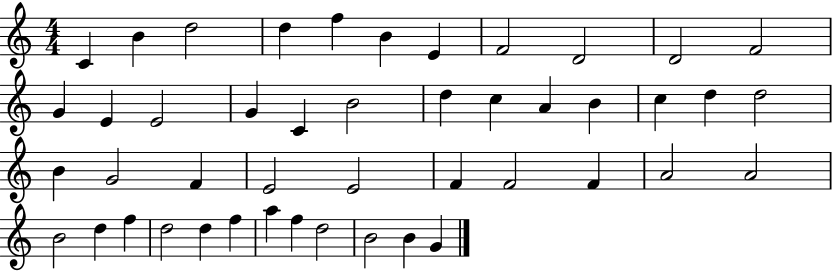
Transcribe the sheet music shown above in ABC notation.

X:1
T:
M:4/4
L:1/8
K:C
C2 B2 d4 | d2 f2 B2 E2 | F4 D4 | D4 F4 |
G2 E2 E4 | G2 C2 B4 | d2 c2 A2 B2 | c2 d2 d4 |
B2 G4 F2 | E4 E4 | F2 F4 F2 | A4 A4 |
B4 d2 f2 | d4 d2 f2 | a2 f2 d4 | B4 B2 G2 |]